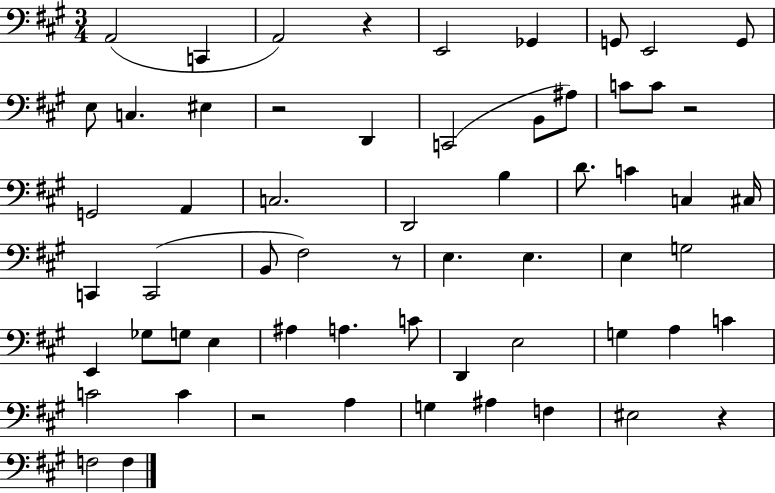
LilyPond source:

{
  \clef bass
  \numericTimeSignature
  \time 3/4
  \key a \major
  a,2( c,4 | a,2) r4 | e,2 ges,4 | g,8 e,2 g,8 | \break e8 c4. eis4 | r2 d,4 | c,2( b,8 ais8) | c'8 c'8 r2 | \break g,2 a,4 | c2. | d,2 b4 | d'8. c'4 c4 cis16 | \break c,4 c,2( | b,8 fis2) r8 | e4. e4. | e4 g2 | \break e,4 ges8 g8 e4 | ais4 a4. c'8 | d,4 e2 | g4 a4 c'4 | \break c'2 c'4 | r2 a4 | g4 ais4 f4 | eis2 r4 | \break f2 f4 | \bar "|."
}